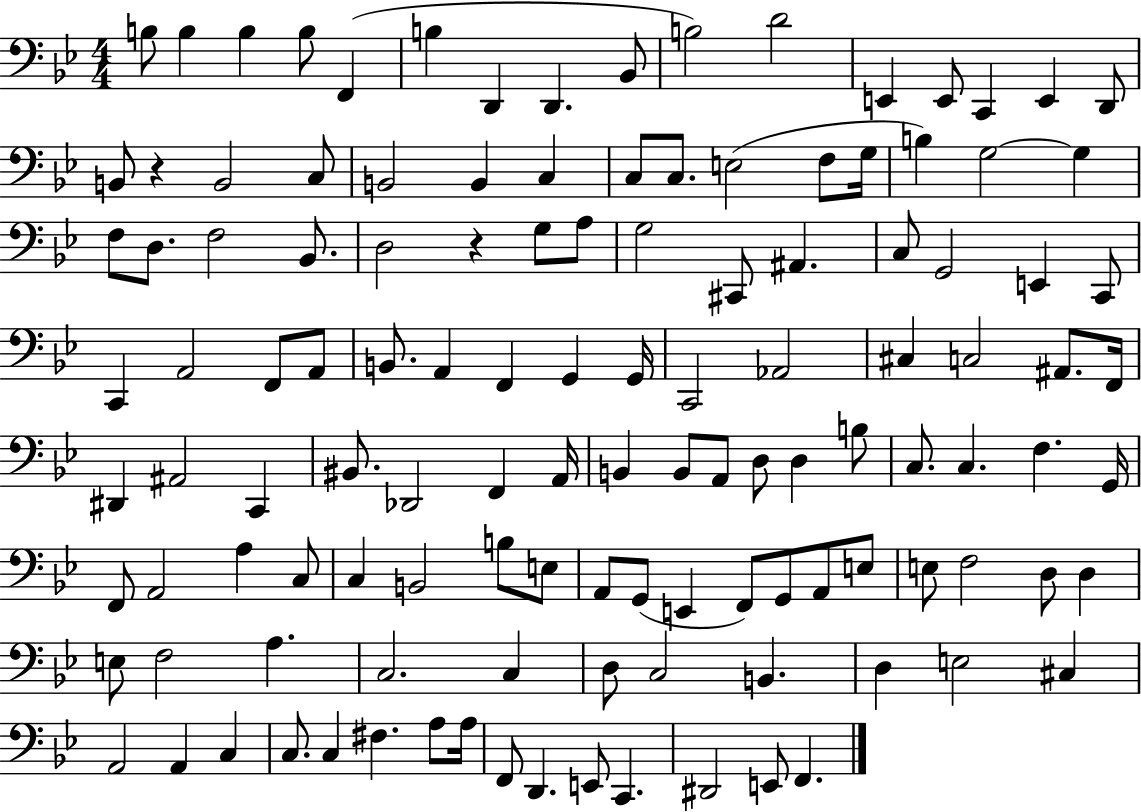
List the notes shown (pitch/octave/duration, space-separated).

B3/e B3/q B3/q B3/e F2/q B3/q D2/q D2/q. Bb2/e B3/h D4/h E2/q E2/e C2/q E2/q D2/e B2/e R/q B2/h C3/e B2/h B2/q C3/q C3/e C3/e. E3/h F3/e G3/s B3/q G3/h G3/q F3/e D3/e. F3/h Bb2/e. D3/h R/q G3/e A3/e G3/h C#2/e A#2/q. C3/e G2/h E2/q C2/e C2/q A2/h F2/e A2/e B2/e. A2/q F2/q G2/q G2/s C2/h Ab2/h C#3/q C3/h A#2/e. F2/s D#2/q A#2/h C2/q B#2/e. Db2/h F2/q A2/s B2/q B2/e A2/e D3/e D3/q B3/e C3/e. C3/q. F3/q. G2/s F2/e A2/h A3/q C3/e C3/q B2/h B3/e E3/e A2/e G2/e E2/q F2/e G2/e A2/e E3/e E3/e F3/h D3/e D3/q E3/e F3/h A3/q. C3/h. C3/q D3/e C3/h B2/q. D3/q E3/h C#3/q A2/h A2/q C3/q C3/e. C3/q F#3/q. A3/e A3/s F2/e D2/q. E2/e C2/q. D#2/h E2/e F2/q.